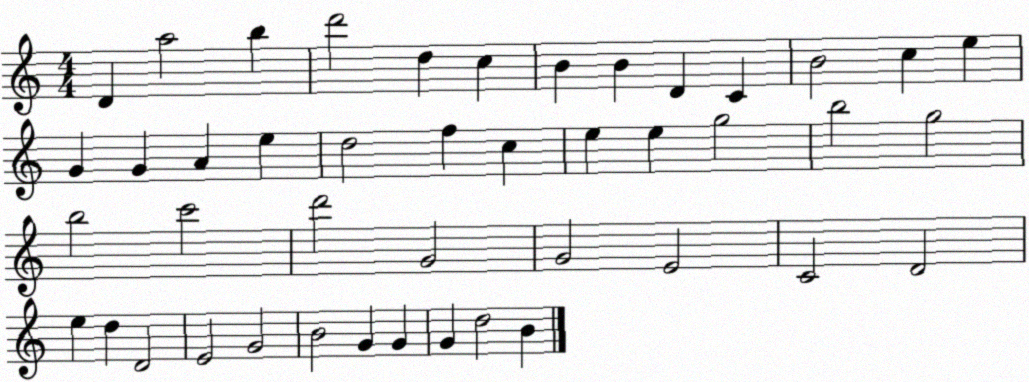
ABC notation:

X:1
T:
M:4/4
L:1/8
K:C
D2 a4 b2 | d'4 d2 c2 | B2 B2 D2 C2 | B4 c2 e2 |
G2 G2 A2 e2 | d4 f2 c2 | e2 e2 g4 | b4 g4 |
b4 c'4 | d'4 G4 | G4 E4 | C4 D4 |
e2 d2 D4 | E4 G4 | B4 G2 G2 | G2 d4 B2 |]